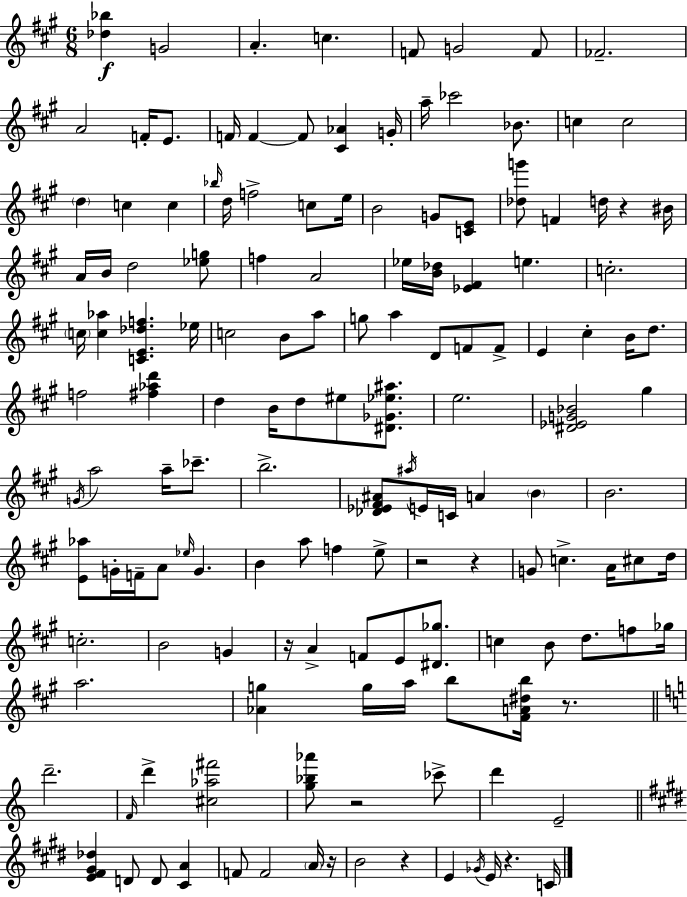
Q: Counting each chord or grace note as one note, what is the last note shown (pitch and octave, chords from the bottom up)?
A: C4